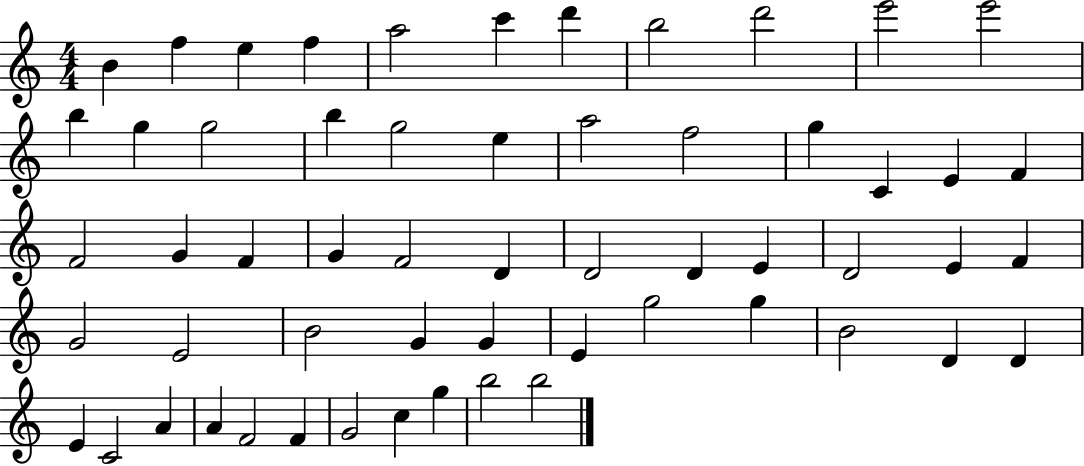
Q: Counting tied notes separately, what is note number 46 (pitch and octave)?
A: D4